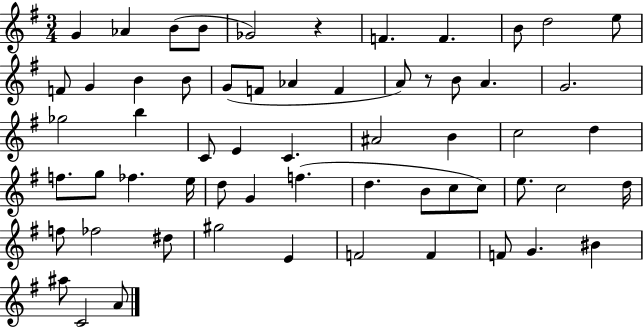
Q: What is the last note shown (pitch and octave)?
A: A4